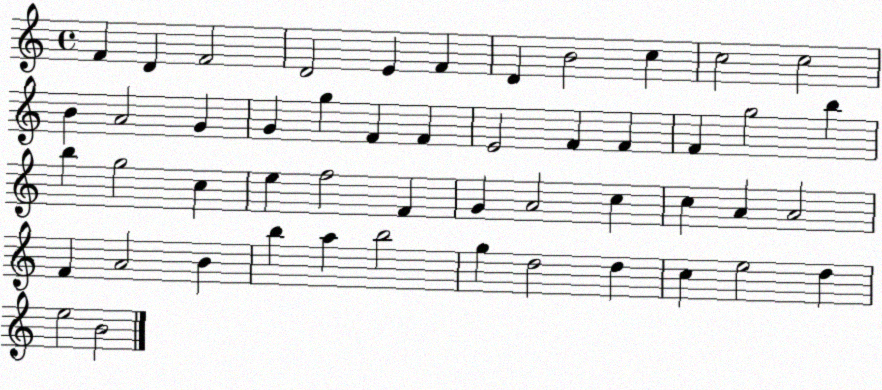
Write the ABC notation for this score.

X:1
T:
M:C
L:1/8
K:C
F2 D2 F4 | D4 E2 F2 | D2 B4 c2 | c4 c4 |
B2 A4 G2 | G2 g2 F2 F2 | E4 F2 F2 | F2 g4 b2 |
b2 g4 c2 | e2 f4 F2 | G2 A4 c2 | c2 A2 A4 |
F2 A4 B2 | b2 a2 b4 | g2 d4 d2 | c2 e4 d2 |
e4 B4 |]